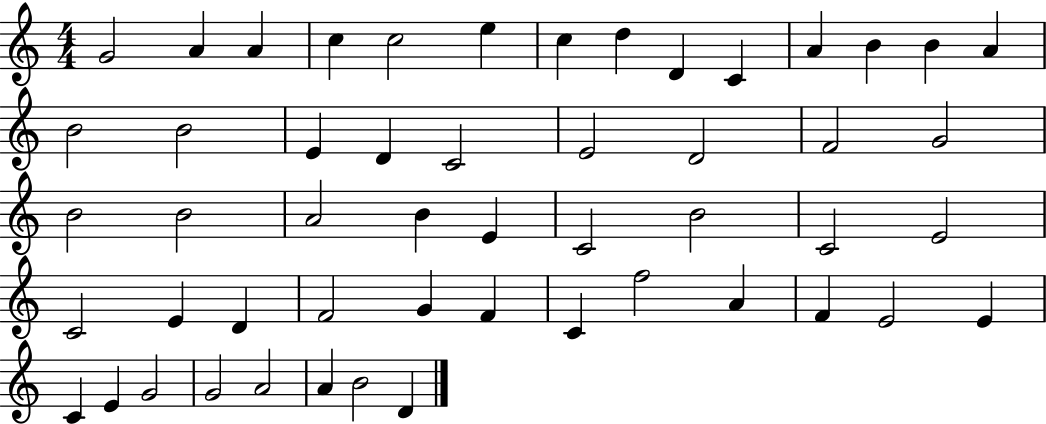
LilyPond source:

{
  \clef treble
  \numericTimeSignature
  \time 4/4
  \key c \major
  g'2 a'4 a'4 | c''4 c''2 e''4 | c''4 d''4 d'4 c'4 | a'4 b'4 b'4 a'4 | \break b'2 b'2 | e'4 d'4 c'2 | e'2 d'2 | f'2 g'2 | \break b'2 b'2 | a'2 b'4 e'4 | c'2 b'2 | c'2 e'2 | \break c'2 e'4 d'4 | f'2 g'4 f'4 | c'4 f''2 a'4 | f'4 e'2 e'4 | \break c'4 e'4 g'2 | g'2 a'2 | a'4 b'2 d'4 | \bar "|."
}